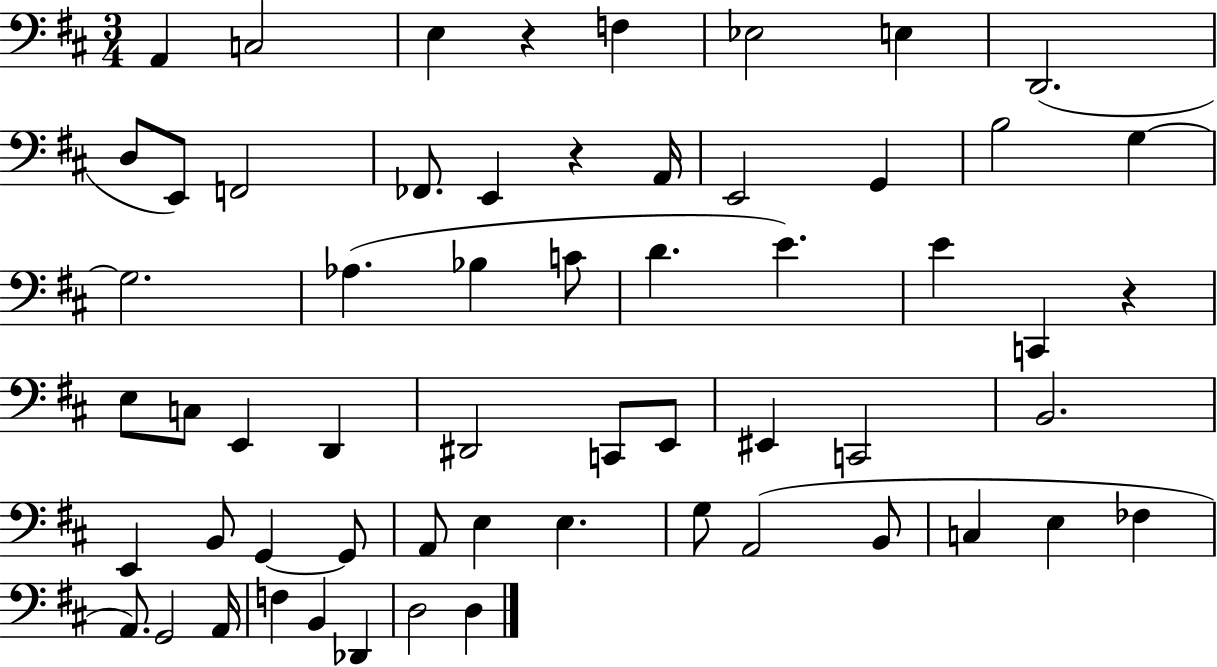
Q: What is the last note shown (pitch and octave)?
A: D3